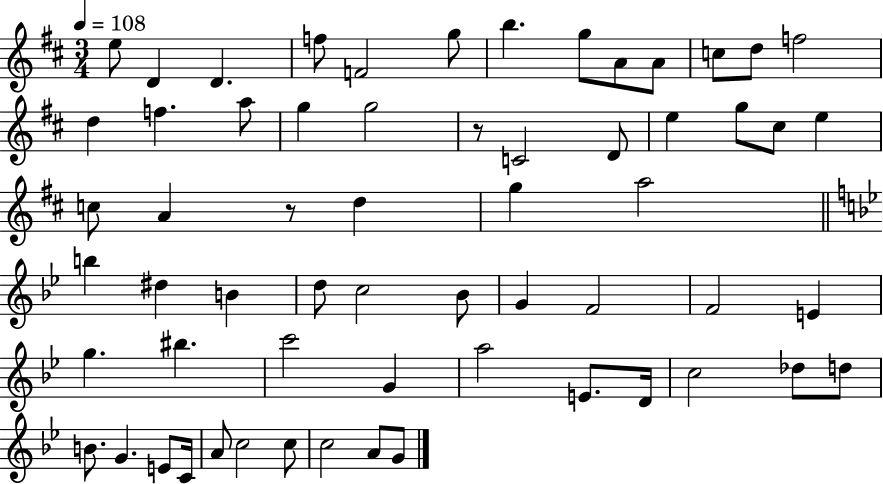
E5/e D4/q D4/q. F5/e F4/h G5/e B5/q. G5/e A4/e A4/e C5/e D5/e F5/h D5/q F5/q. A5/e G5/q G5/h R/e C4/h D4/e E5/q G5/e C#5/e E5/q C5/e A4/q R/e D5/q G5/q A5/h B5/q D#5/q B4/q D5/e C5/h Bb4/e G4/q F4/h F4/h E4/q G5/q. B#5/q. C6/h G4/q A5/h E4/e. D4/s C5/h Db5/e D5/e B4/e. G4/q. E4/e C4/s A4/e C5/h C5/e C5/h A4/e G4/e